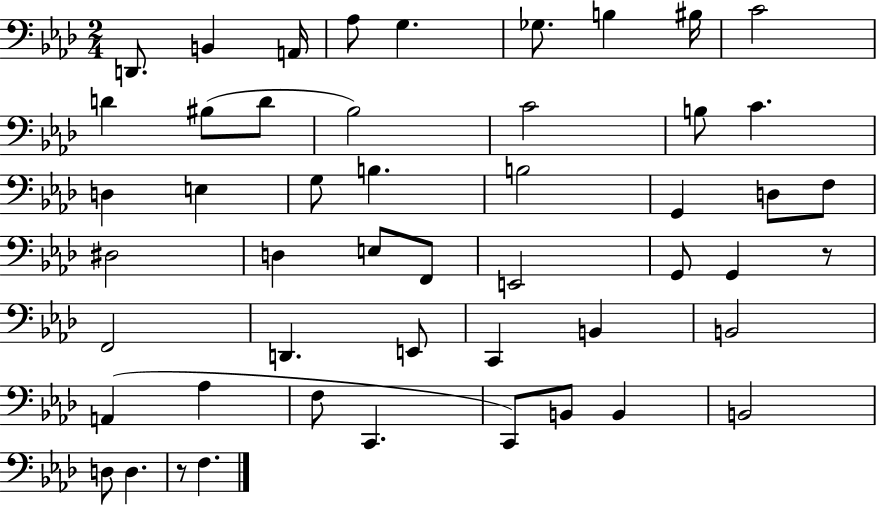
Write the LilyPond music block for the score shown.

{
  \clef bass
  \numericTimeSignature
  \time 2/4
  \key aes \major
  d,8. b,4 a,16 | aes8 g4. | ges8. b4 bis16 | c'2 | \break d'4 bis8( d'8 | bes2) | c'2 | b8 c'4. | \break d4 e4 | g8 b4. | b2 | g,4 d8 f8 | \break dis2 | d4 e8 f,8 | e,2 | g,8 g,4 r8 | \break f,2 | d,4. e,8 | c,4 b,4 | b,2 | \break a,4( aes4 | f8 c,4. | c,8) b,8 b,4 | b,2 | \break d8 d4. | r8 f4. | \bar "|."
}